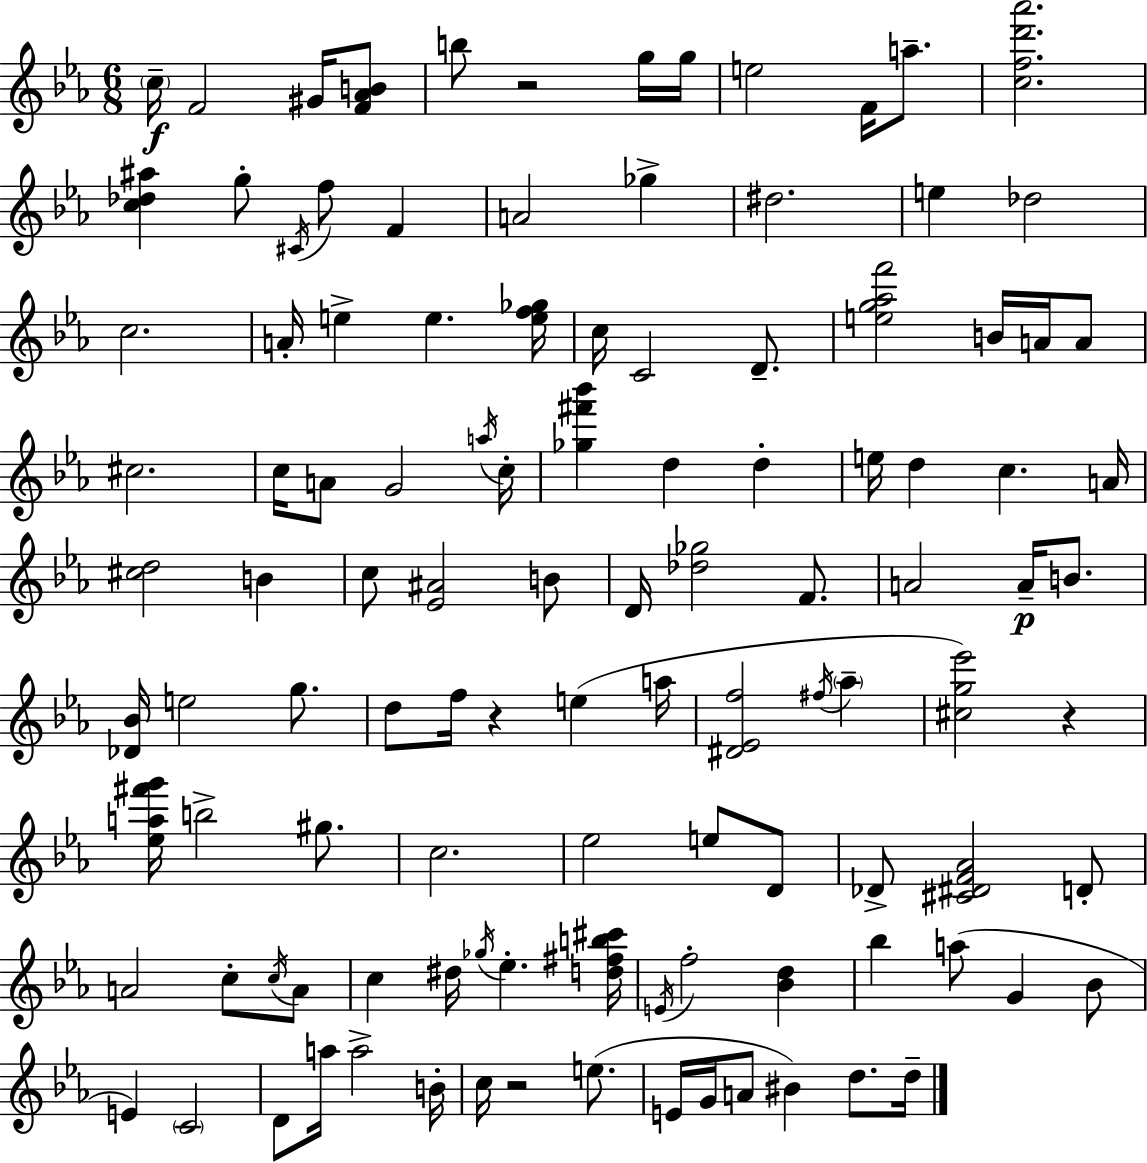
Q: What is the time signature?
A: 6/8